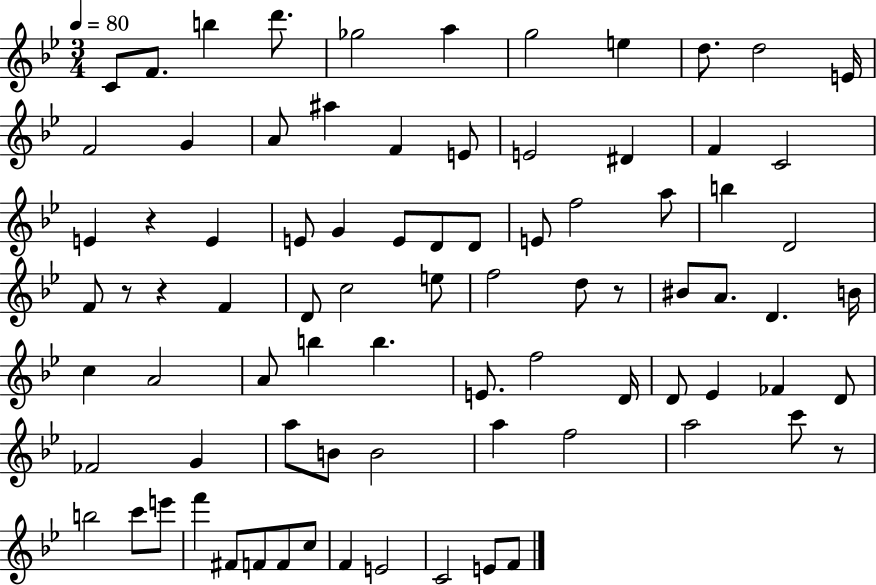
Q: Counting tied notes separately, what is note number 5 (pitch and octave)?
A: Gb5